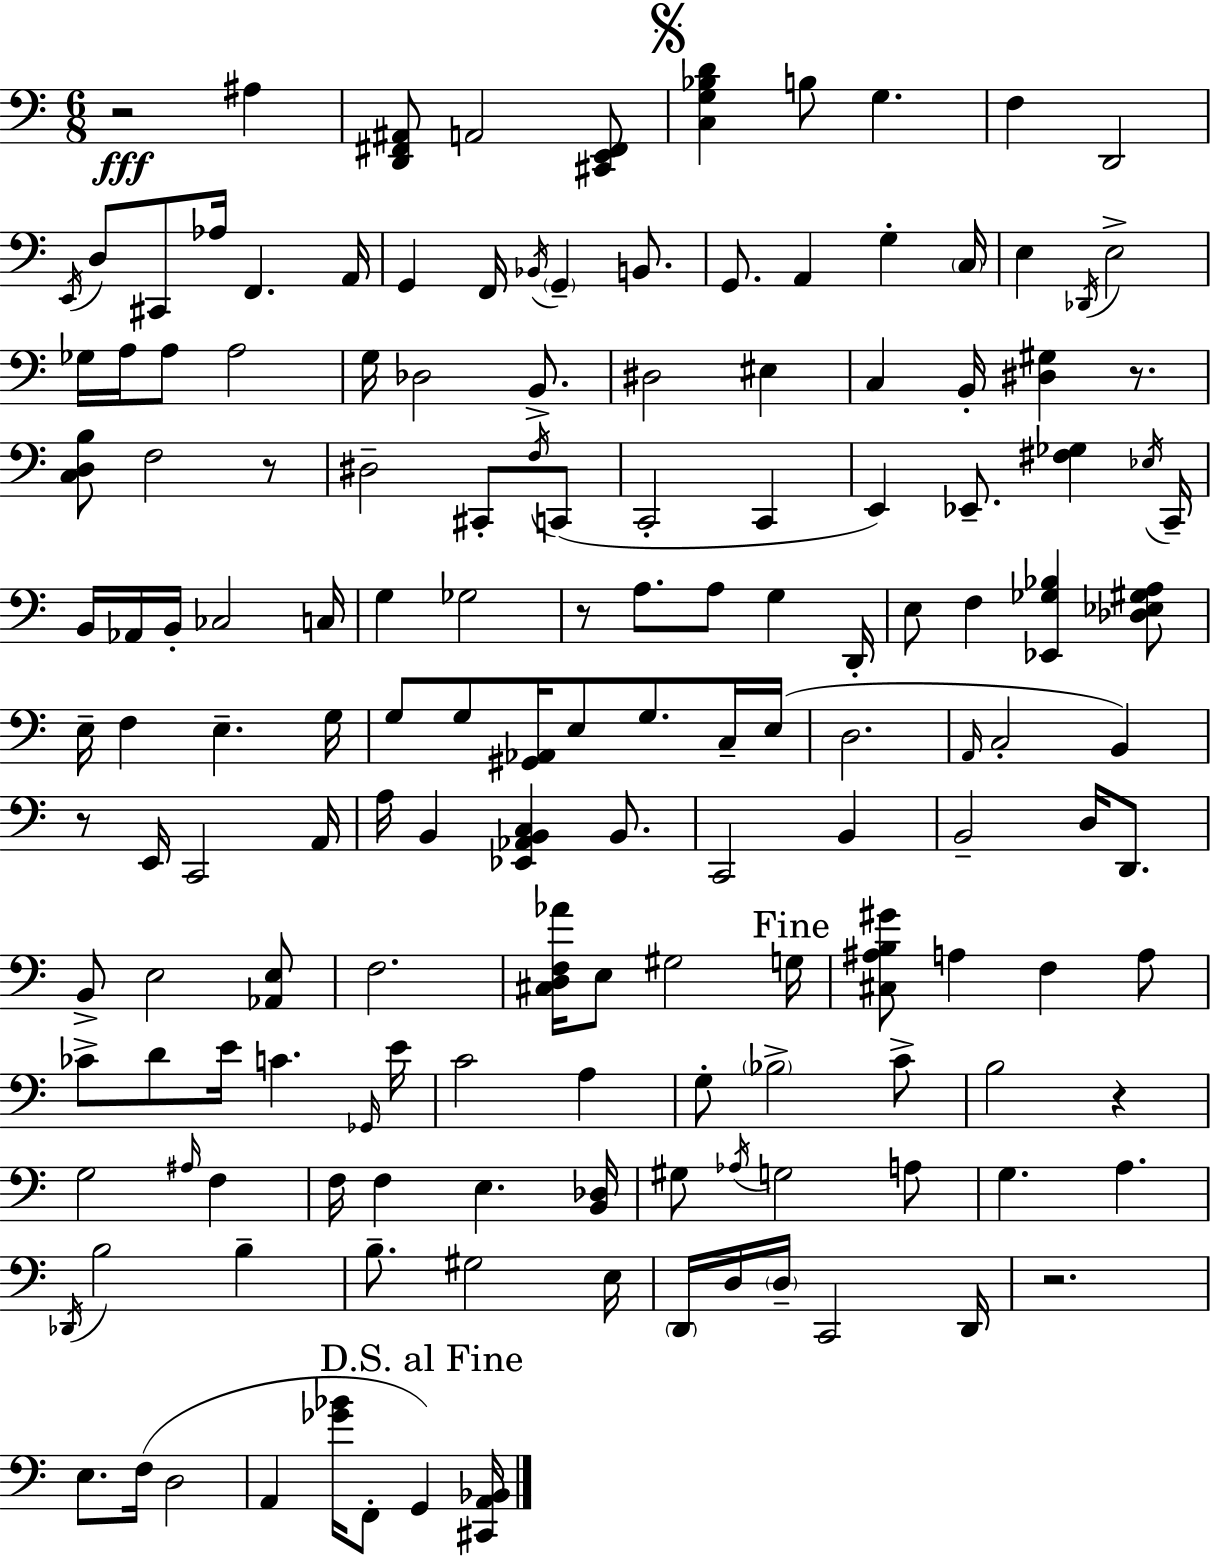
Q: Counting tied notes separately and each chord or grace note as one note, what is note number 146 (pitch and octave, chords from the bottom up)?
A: A2